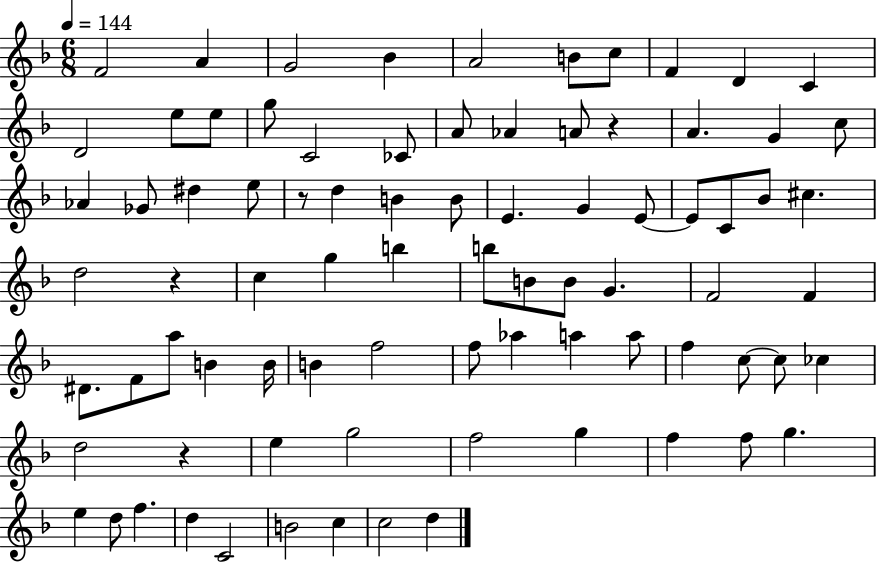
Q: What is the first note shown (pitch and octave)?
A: F4